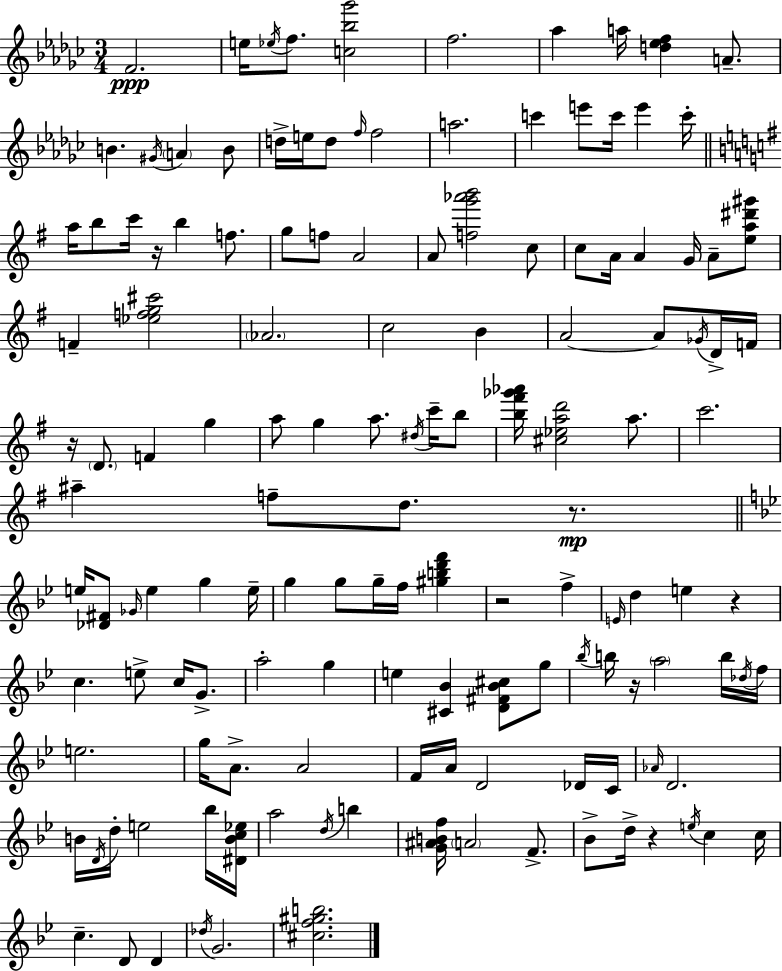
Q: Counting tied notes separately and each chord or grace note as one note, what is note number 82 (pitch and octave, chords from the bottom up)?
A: D5